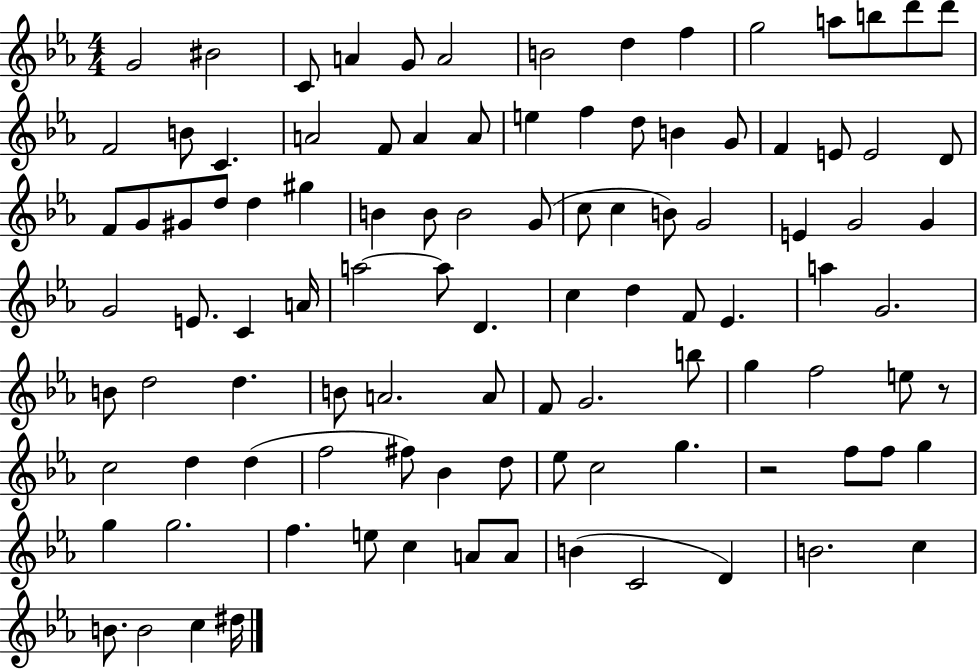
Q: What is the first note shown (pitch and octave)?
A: G4